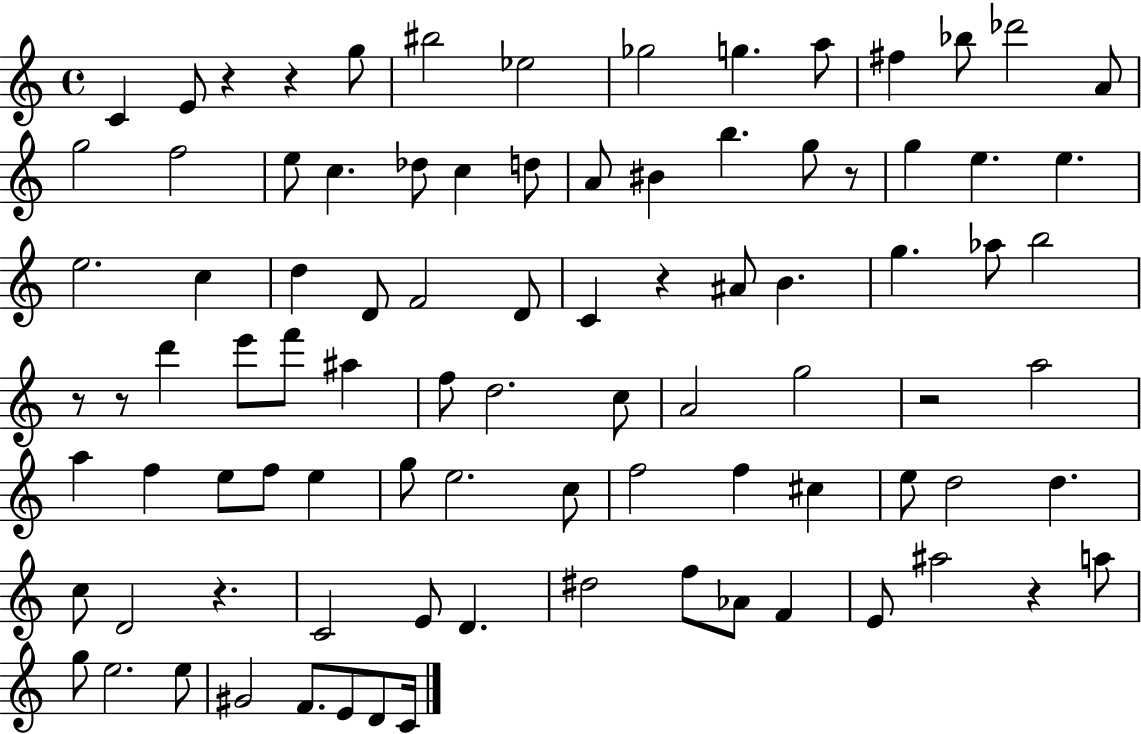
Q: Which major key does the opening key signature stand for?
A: C major